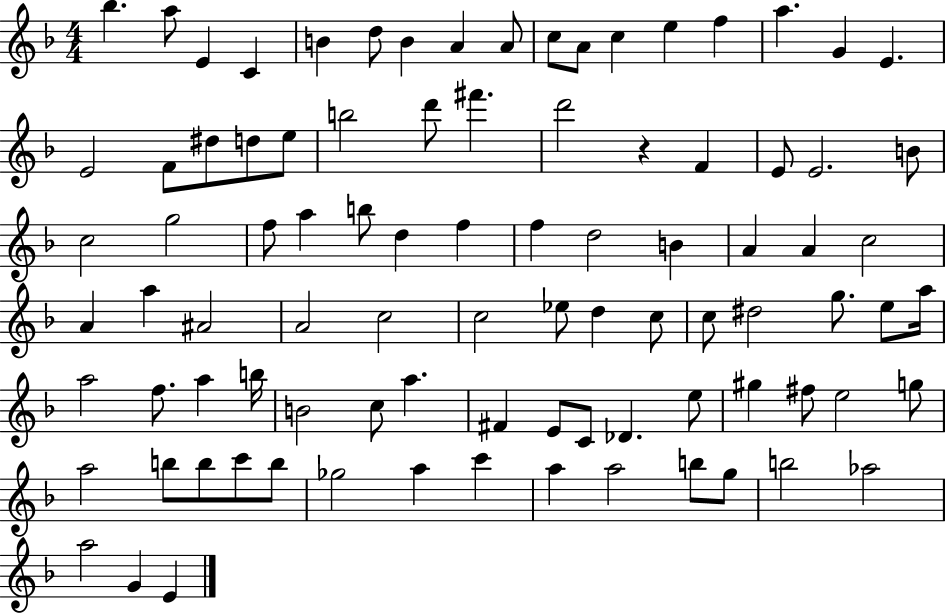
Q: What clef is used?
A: treble